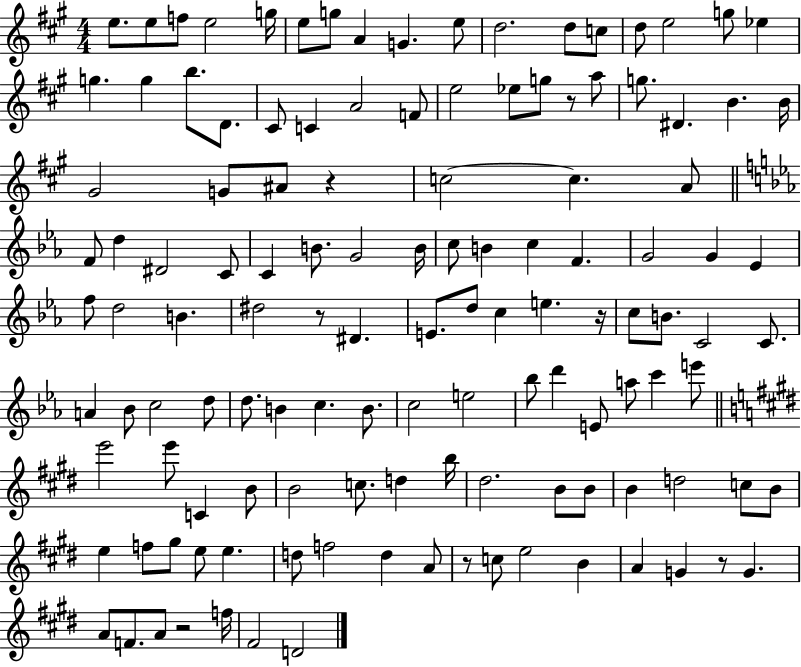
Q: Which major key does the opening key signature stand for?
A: A major